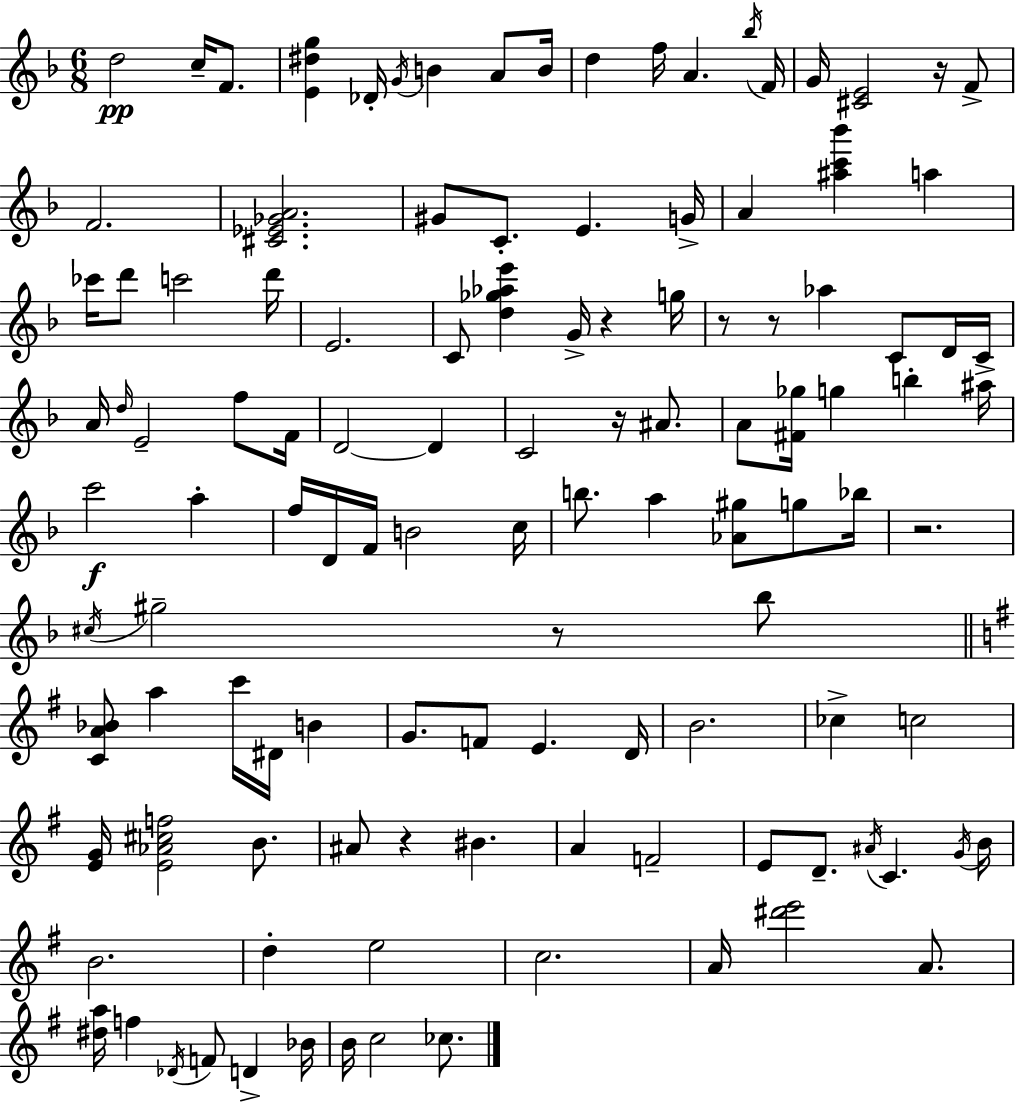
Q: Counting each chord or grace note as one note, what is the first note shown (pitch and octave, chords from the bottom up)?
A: D5